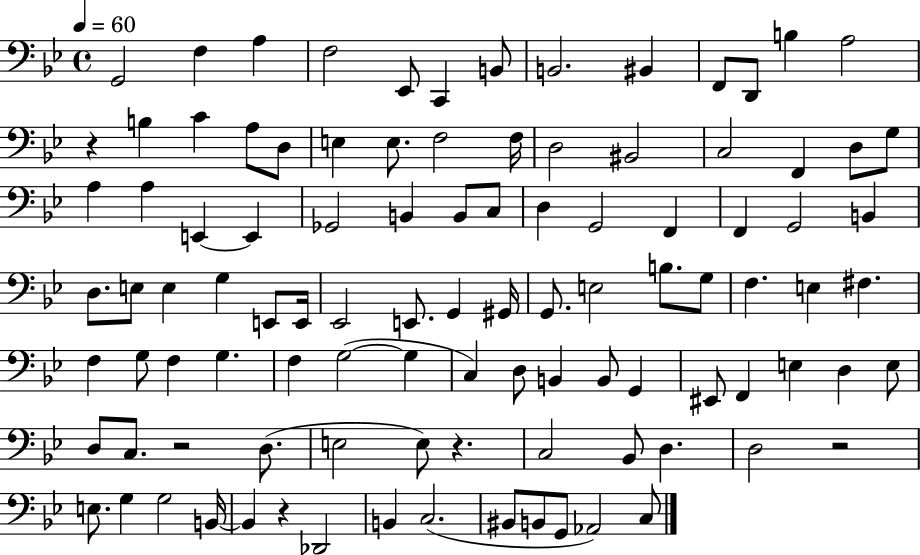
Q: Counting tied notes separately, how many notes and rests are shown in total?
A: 102